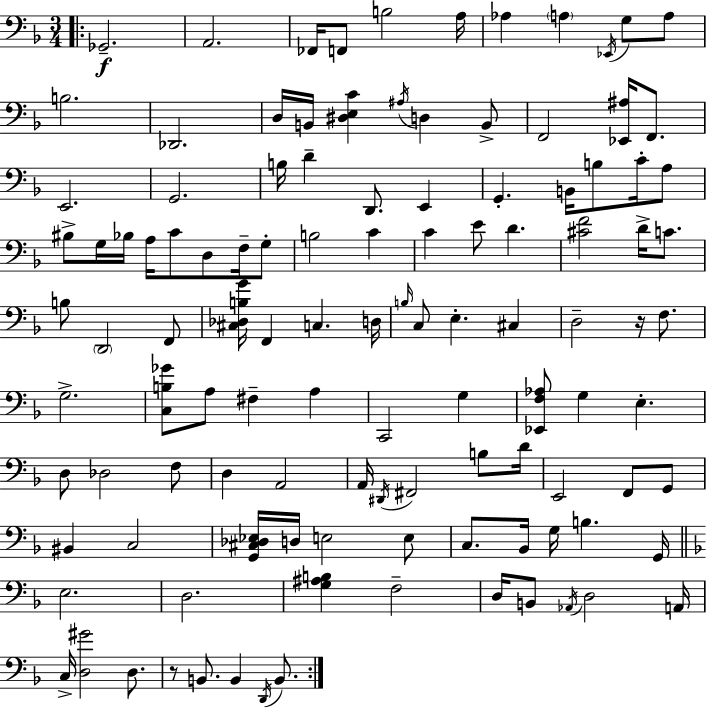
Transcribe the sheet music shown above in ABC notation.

X:1
T:
M:3/4
L:1/8
K:F clef=bass
|: !f!!tenuto!_G,,6 | A,,6 | _F,,/2 =F,, =B,4 A,/2 | _A,2 =A,2 {/_E,,/2} G, =A, |
=B,6 | _D,,6 | D,/2 =B,,/2 [^D,E,C]2 {/^A,/2} =D,2 !accent!=B,, | F,,4 [_E,,^A,]/2 F,,3/2 |
E,,6 | G,,6 | =B,/2 !tenuto!D2 D,,3/2 E,,2 | .G,,3 =B,,/2 =B, .C/2 A, |
!accent!^B, G,/2 _B,/2 A,/2 C D, !tenuto!F,/2 .G, | =B,4 C2 | C2 E D3 | [^CF]4 !accent!D/2 =C3/2 |
=B, D,,4 F,, | [^C,_D,=B,G]/2 F,,2 =C,3 =D,/2 | {=B,/2} C, .E,3 ^C,2 | !tenuto!D,4 z/2 F,3/2 |
!accent!G,6 | [C,=B,_G] A, !tenuto!^F,2 A,2 | C,,4 G,2 | [_E,,F,_A,] G,2 .=E,3 |
D, _D,4 F, | D,2 A,,4 | A,,/2 {/^D,,/2} ^F,,4 =B, =D/2 | E,,4 F,, G,, |
^B,,2 C,4 | [G,,^C,_D,_E,]/2 =D,/2 =E,4 =E, | C,3/2 B,,/2 G,/2 =B,3 G,,/2 ||
K:F clef=bass
E,6 | D,6 | [G,^A,=B,]2 !tenuto!F,4 | D,/2 =B,, {/_A,,/2} D,4 =A,,/2 |
!accent!C,/2 [D,^G]4 D,3/2 | z =B,,3/2 =B,,2 {/D,,/2} =B,,3/2 :|